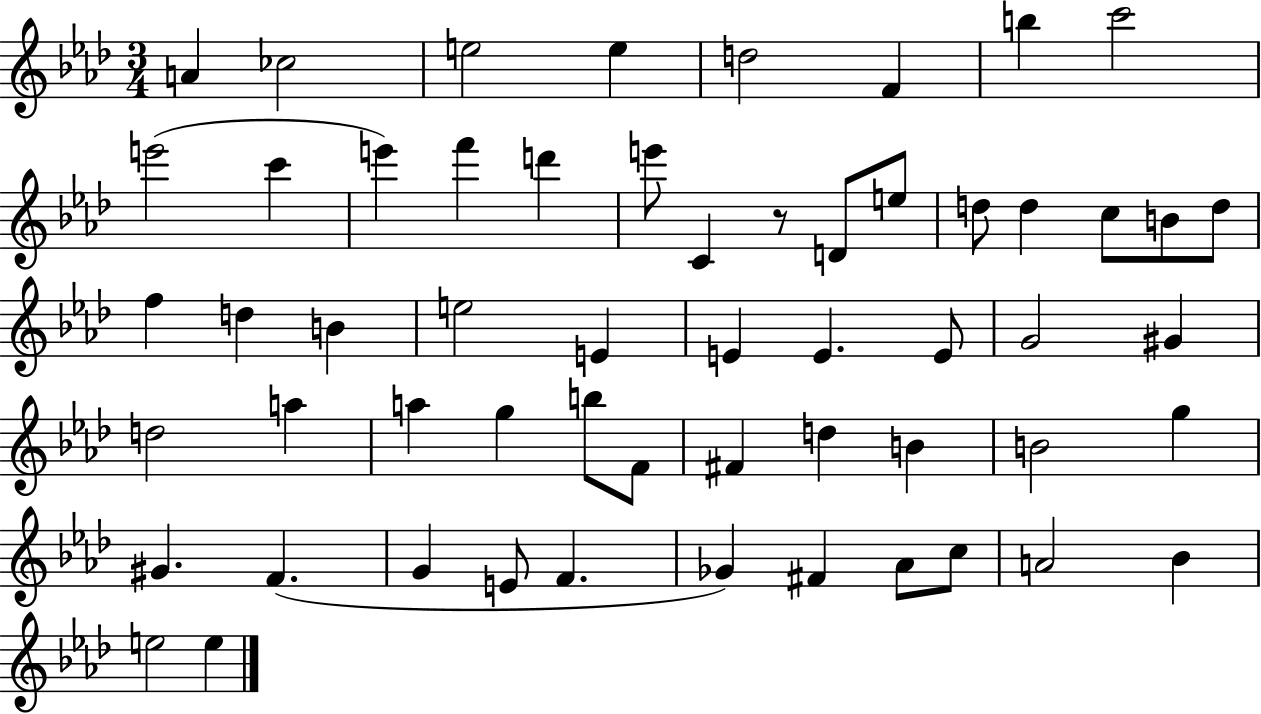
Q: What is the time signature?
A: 3/4